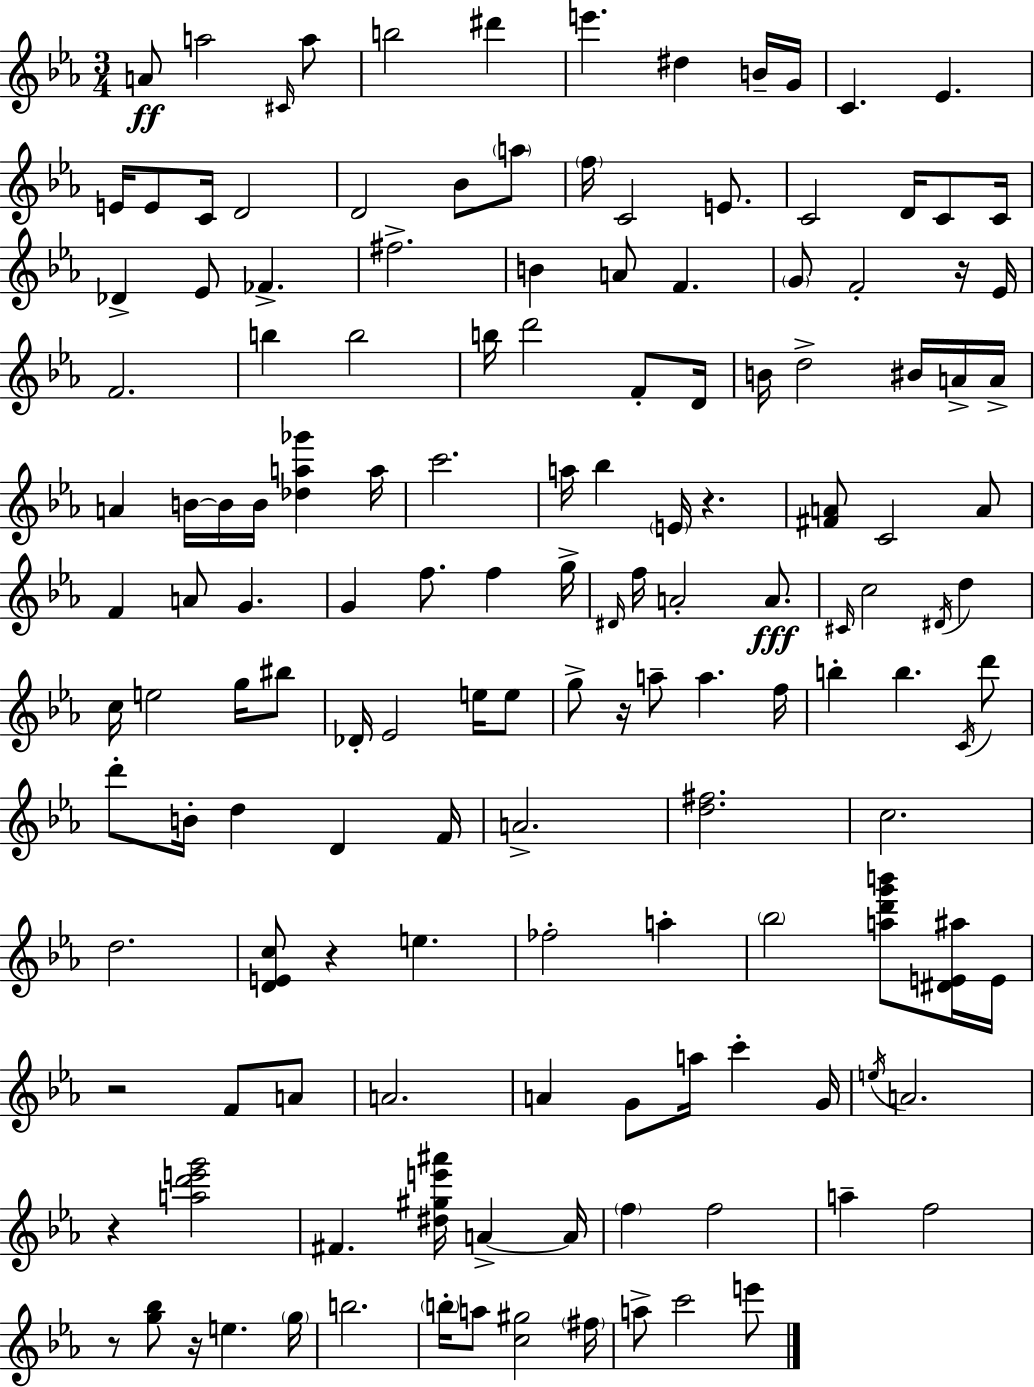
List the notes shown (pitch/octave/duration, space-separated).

A4/e A5/h {C#4/s} A5/e B5/h D#6/q E6/q. D#5/q B4/s G4/s C4/q. Eb4/q. E4/s E4/e C4/s D4/h D4/h Bb4/e A5/e F5/s C4/h E4/e. C4/h D4/s C4/e C4/s Db4/q Eb4/e Fb4/q. F#5/h. B4/q A4/e F4/q. G4/e F4/h R/s Eb4/s F4/h. B5/q B5/h B5/s D6/h F4/e D4/s B4/s D5/h B#4/s A4/s A4/s A4/q B4/s B4/s B4/s [Db5,A5,Gb6]/q A5/s C6/h. A5/s Bb5/q E4/s R/q. [F#4,A4]/e C4/h A4/e F4/q A4/e G4/q. G4/q F5/e. F5/q G5/s {D#4/s} F5/s A4/h A4/e. {C#4/s} C5/h {D#4/s} D5/q C5/s E5/h G5/s B#5/e Db4/s Eb4/h E5/s E5/e G5/e R/s A5/e A5/q. F5/s B5/q B5/q. {C4/s} D6/e D6/e B4/s D5/q D4/q F4/s A4/h. [D5,F#5]/h. C5/h. D5/h. [D4,E4,C5]/e R/q E5/q. Fb5/h A5/q Bb5/h [A5,D6,G6,B6]/e [D#4,E4,A#5]/s E4/s R/h F4/e A4/e A4/h. A4/q G4/e A5/s C6/q G4/s {E5/s} A4/h. R/q [A5,D6,E6,G6]/h F#4/q. [D#5,G#5,E6,A#6]/s A4/q A4/s F5/q F5/h A5/q F5/h R/e [G5,Bb5]/e R/s E5/q. G5/s B5/h. B5/s A5/e [C5,G#5]/h F#5/s A5/e C6/h E6/e